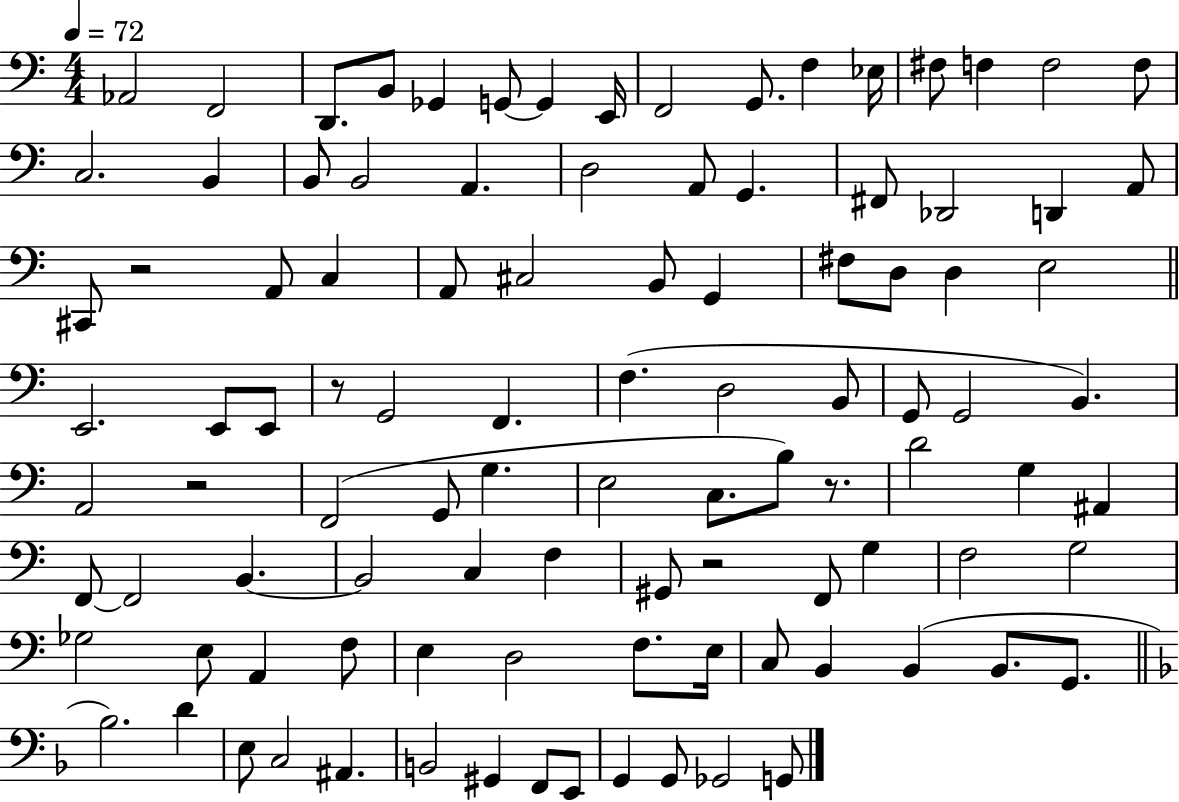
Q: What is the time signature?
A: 4/4